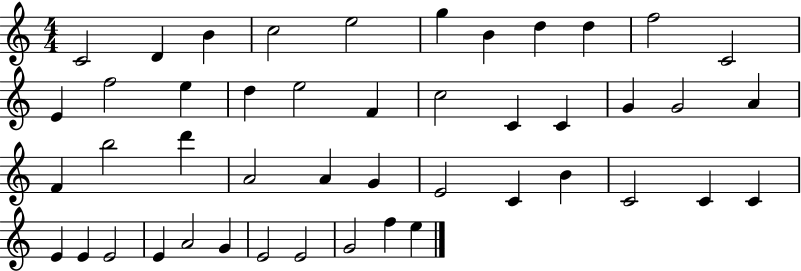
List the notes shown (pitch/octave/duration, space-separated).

C4/h D4/q B4/q C5/h E5/h G5/q B4/q D5/q D5/q F5/h C4/h E4/q F5/h E5/q D5/q E5/h F4/q C5/h C4/q C4/q G4/q G4/h A4/q F4/q B5/h D6/q A4/h A4/q G4/q E4/h C4/q B4/q C4/h C4/q C4/q E4/q E4/q E4/h E4/q A4/h G4/q E4/h E4/h G4/h F5/q E5/q